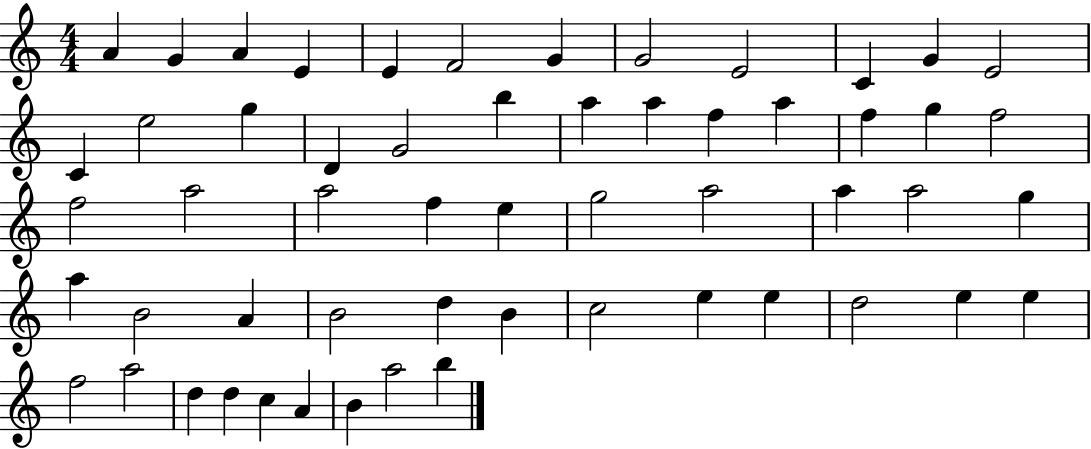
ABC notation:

X:1
T:
M:4/4
L:1/8
K:C
A2 G2 A2 E2 | E2 F4 G2 | G4 E4 | C2 G2 E4 |
C2 e4 g2 | D2 G4 b2 | a2 a2 f2 a2 | f2 g2 f4 |
f4 a4 | a4 f2 e2 | g4 a4 | a2 a4 g2 |
a2 B4 A2 | B4 d2 B2 | c4 e2 e2 | d4 e2 e2 |
f4 a4 | d2 d2 c2 A2 | B2 a4 b2 |]